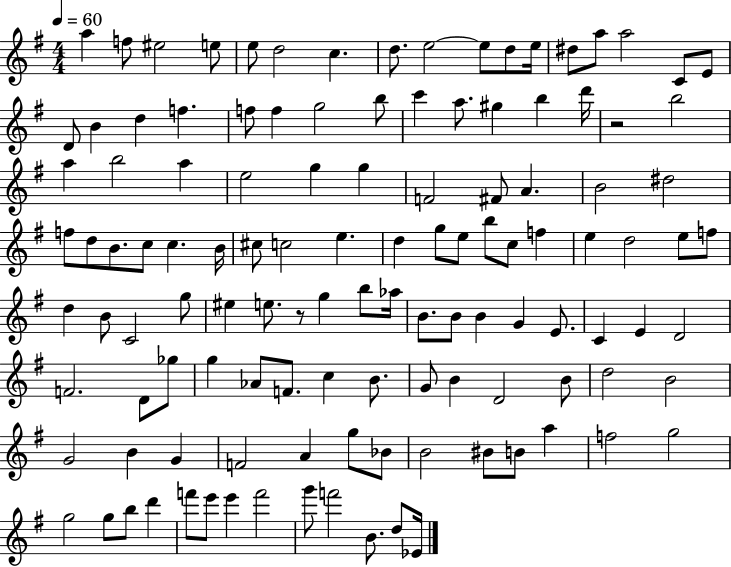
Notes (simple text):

A5/q F5/e E#5/h E5/e E5/e D5/h C5/q. D5/e. E5/h E5/e D5/e E5/s D#5/e A5/e A5/h C4/e E4/e D4/e B4/q D5/q F5/q. F5/e F5/q G5/h B5/e C6/q A5/e. G#5/q B5/q D6/s R/h B5/h A5/q B5/h A5/q E5/h G5/q G5/q F4/h F#4/e A4/q. B4/h D#5/h F5/e D5/e B4/e. C5/e C5/q. B4/s C#5/e C5/h E5/q. D5/q G5/e E5/e B5/e C5/e F5/q E5/q D5/h E5/e F5/e D5/q B4/e C4/h G5/e E#5/q E5/e. R/e G5/q B5/e Ab5/s B4/e. B4/e B4/q G4/q E4/e. C4/q E4/q D4/h F4/h. D4/e Gb5/e G5/q Ab4/e F4/e. C5/q B4/e. G4/e B4/q D4/h B4/e D5/h B4/h G4/h B4/q G4/q F4/h A4/q G5/e Bb4/e B4/h B#4/e B4/e A5/q F5/h G5/h G5/h G5/e B5/e D6/q F6/e E6/e E6/q F6/h G6/e F6/h B4/e. D5/e Eb4/s